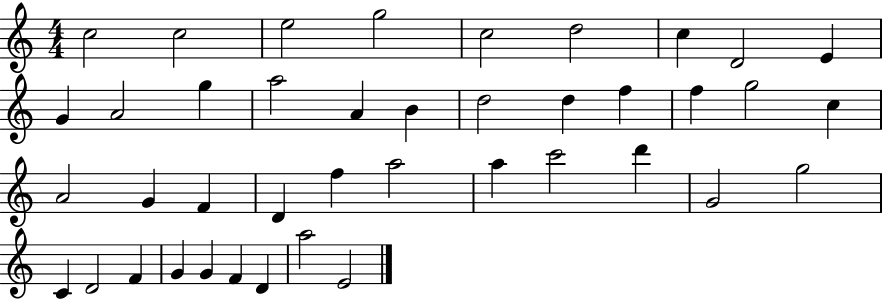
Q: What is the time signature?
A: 4/4